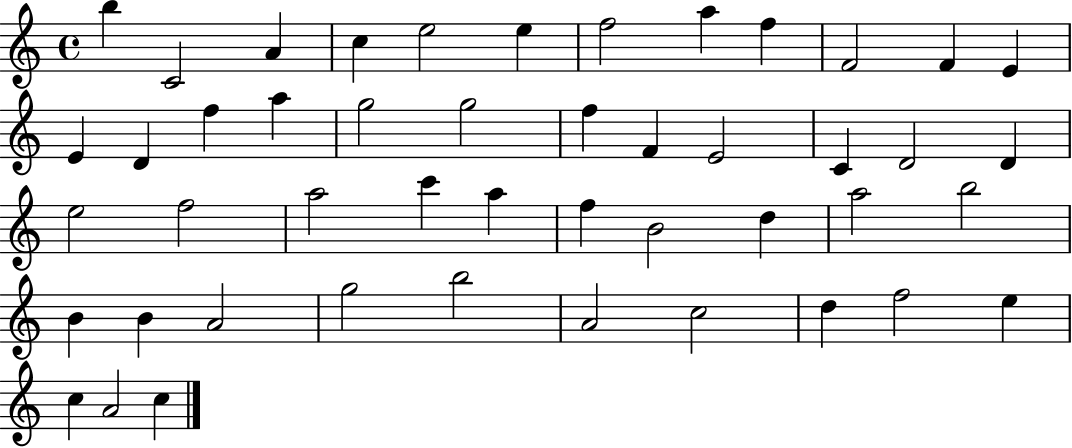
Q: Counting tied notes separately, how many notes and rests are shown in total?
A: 47